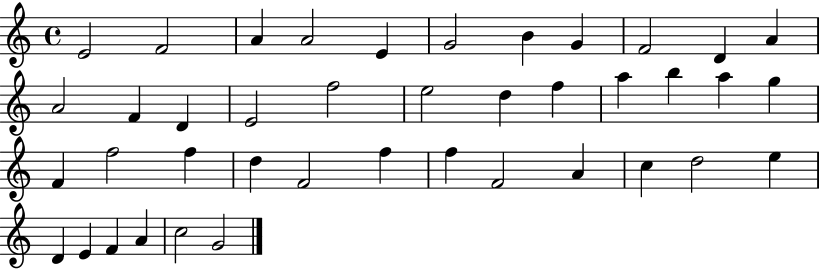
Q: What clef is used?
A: treble